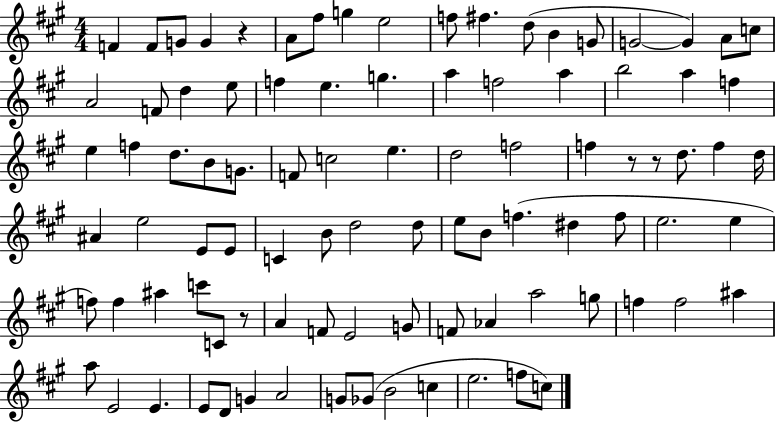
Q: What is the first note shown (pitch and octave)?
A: F4